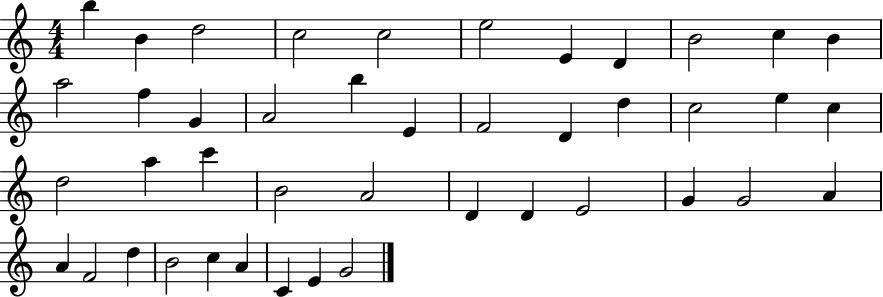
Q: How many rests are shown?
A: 0